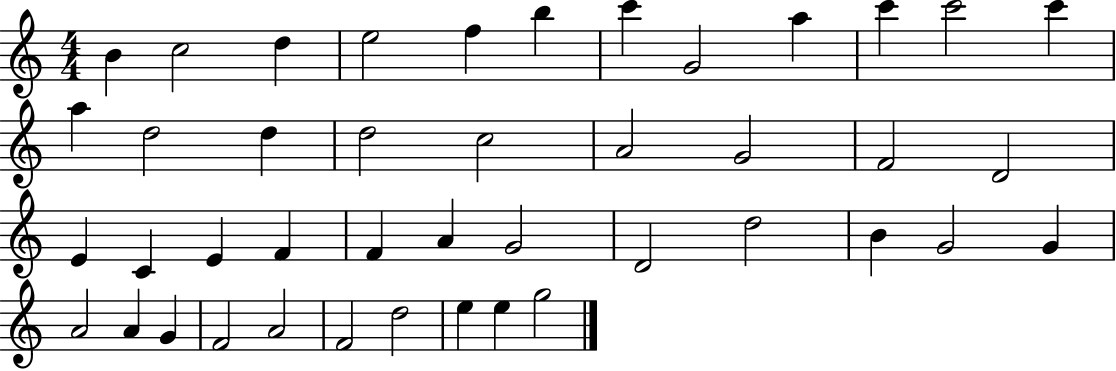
X:1
T:
M:4/4
L:1/8
K:C
B2 c4 d2 | e4 f2 b2 | c'2 G4 a2 | c'2 c'4 c'2 |
a2 d4 d2 | d4 c4 | A4 G4 | F4 D4 |
E2 C2 E2 F2 | F2 A2 G4 | D4 d4 | B2 G4 G2 |
A4 A2 G2 | F4 A4 | F4 d4 | e2 e2 g4 |]